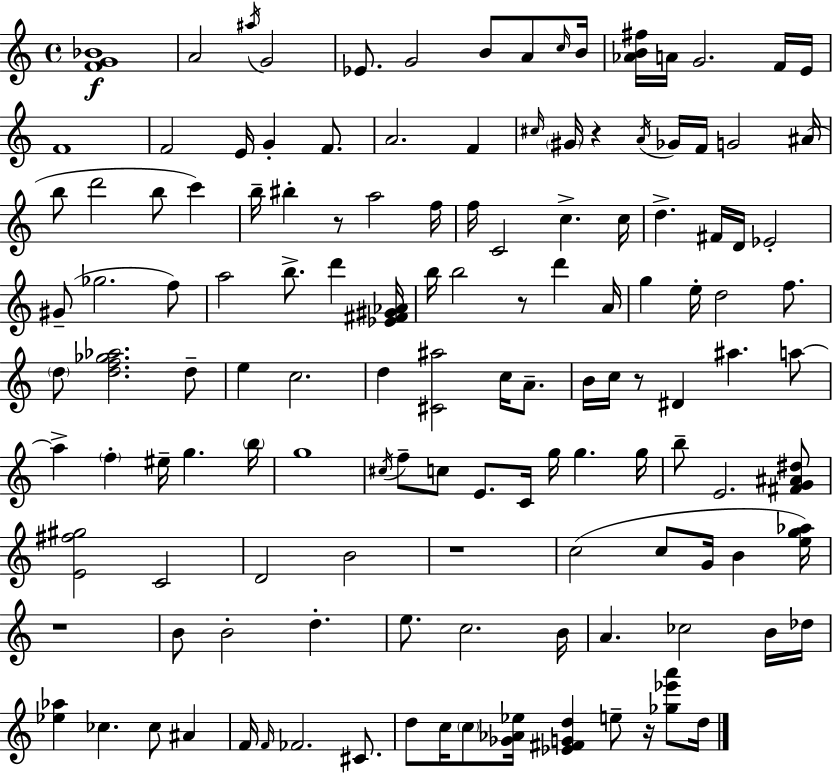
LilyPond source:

{
  \clef treble
  \time 4/4
  \defaultTimeSignature
  \key c \major
  <f' g' bes'>1\f | a'2 \acciaccatura { ais''16 } g'2 | ees'8. g'2 b'8 a'8 \grace { c''16 } b'16 | <aes' b' fis''>16 a'16 g'2. f'16 e'16 | \break f'1 | f'2 e'16 g'4-. f'8. | a'2. f'4 | \grace { cis''16 } \parenthesize gis'16 r4 \acciaccatura { a'16 } ges'16 f'16 g'2 ais'16( | \break b''8 d'''2 b''8 c'''4) | b''16-- bis''4-. r8 a''2 f''16 | f''16 c'2 c''4.-> c''16 | d''4.-> fis'16 d'16 ees'2-. | \break gis'8--( ges''2. f''8) | a''2 b''8.-> d'''4 <ees' fis' gis' aes'>16 | b''16 b''2 r8 d'''4 a'16 | g''4 e''16-. d''2 f''8. | \break \parenthesize d''8 <d'' f'' ges'' aes''>2. d''8-- | e''4 c''2. | d''4 <cis' ais''>2 c''16 a'8.-- | b'16 c''16 r8 dis'4 ais''4. a''8~ | \break a''4-> \parenthesize f''4-. eis''16-- g''4. \parenthesize b''16 | g''1 | \acciaccatura { cis''16 } f''8-- c''8 e'8. c'16 g''16 g''4. g''16 | b''8-- e'2. <fis' g' ais' dis''>8 | \break <e' fis'' gis''>2 c'2 | d'2 b'2 | r1 | c''2( c''8 g'16 b'4 <e'' g'' aes''>16) | \break r1 | b'8 b'2-. d''4.-. | e''8. c''2. b'16 | a'4. ces''2 b'16 des''16 | \break <ees'' aes''>4 ces''4. ces''8 ais'4 | f'16 \grace { f'16 } fes'2. cis'8. | d''8 c''16 \parenthesize c''8 <ges' aes' ees''>16 <ees' fis' g' d''>4 e''8-- r16 <ges'' ees''' a'''>8 d''16 | \bar "|."
}